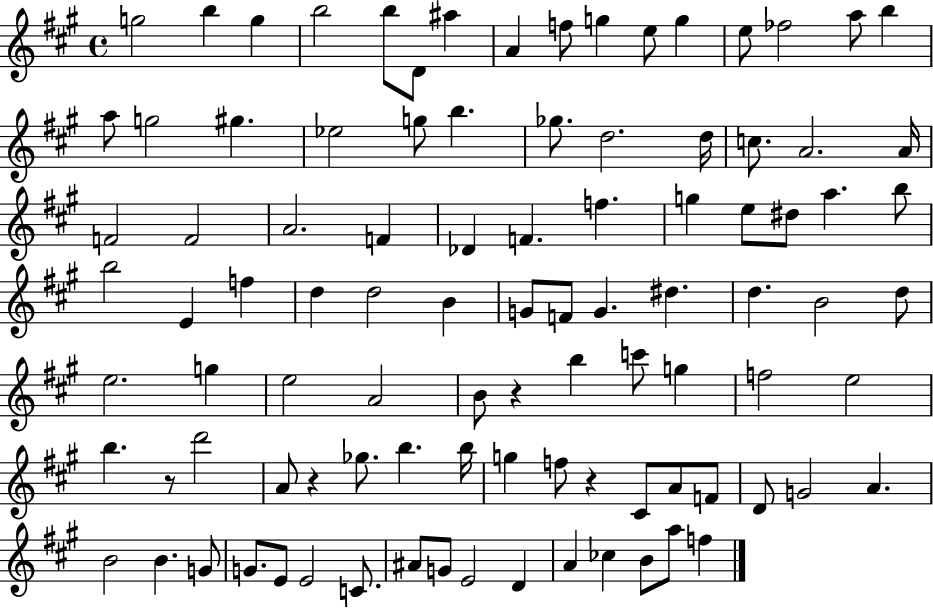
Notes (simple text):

G5/h B5/q G5/q B5/h B5/e D4/e A#5/q A4/q F5/e G5/q E5/e G5/q E5/e Fb5/h A5/e B5/q A5/e G5/h G#5/q. Eb5/h G5/e B5/q. Gb5/e. D5/h. D5/s C5/e. A4/h. A4/s F4/h F4/h A4/h. F4/q Db4/q F4/q. F5/q. G5/q E5/e D#5/e A5/q. B5/e B5/h E4/q F5/q D5/q D5/h B4/q G4/e F4/e G4/q. D#5/q. D5/q. B4/h D5/e E5/h. G5/q E5/h A4/h B4/e R/q B5/q C6/e G5/q F5/h E5/h B5/q. R/e D6/h A4/e R/q Gb5/e. B5/q. B5/s G5/q F5/e R/q C#4/e A4/e F4/e D4/e G4/h A4/q. B4/h B4/q. G4/e G4/e. E4/e E4/h C4/e. A#4/e G4/e E4/h D4/q A4/q Cb5/q B4/e A5/e F5/q